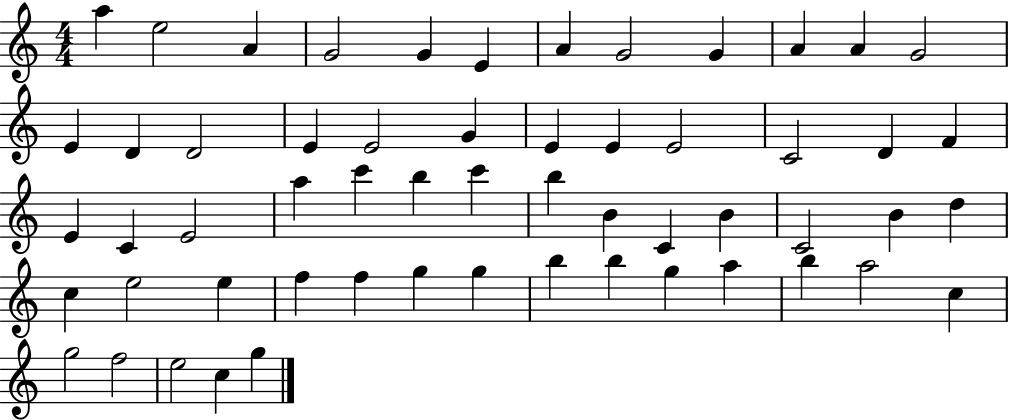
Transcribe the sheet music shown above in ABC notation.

X:1
T:
M:4/4
L:1/8
K:C
a2 e4 A2 | G4 G2 E2 | A2 G4 G2 | A2 A2 G4 |
E2 D2 D4 | E2 E4 G2 | E2 E2 E4 | C4 D2 F2 |
E2 C2 E4 | a2 c'2 b2 c'2 | b2 B2 C2 B2 | C4 B2 d2 |
c2 e4 e2 | f2 f2 g2 g2 | b2 b2 g2 a2 | b2 a4 c2 |
g4 f4 | e4 c2 g2 |]